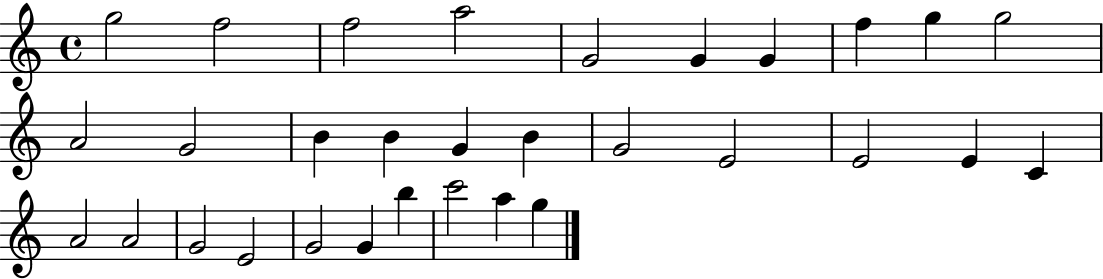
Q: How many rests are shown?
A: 0